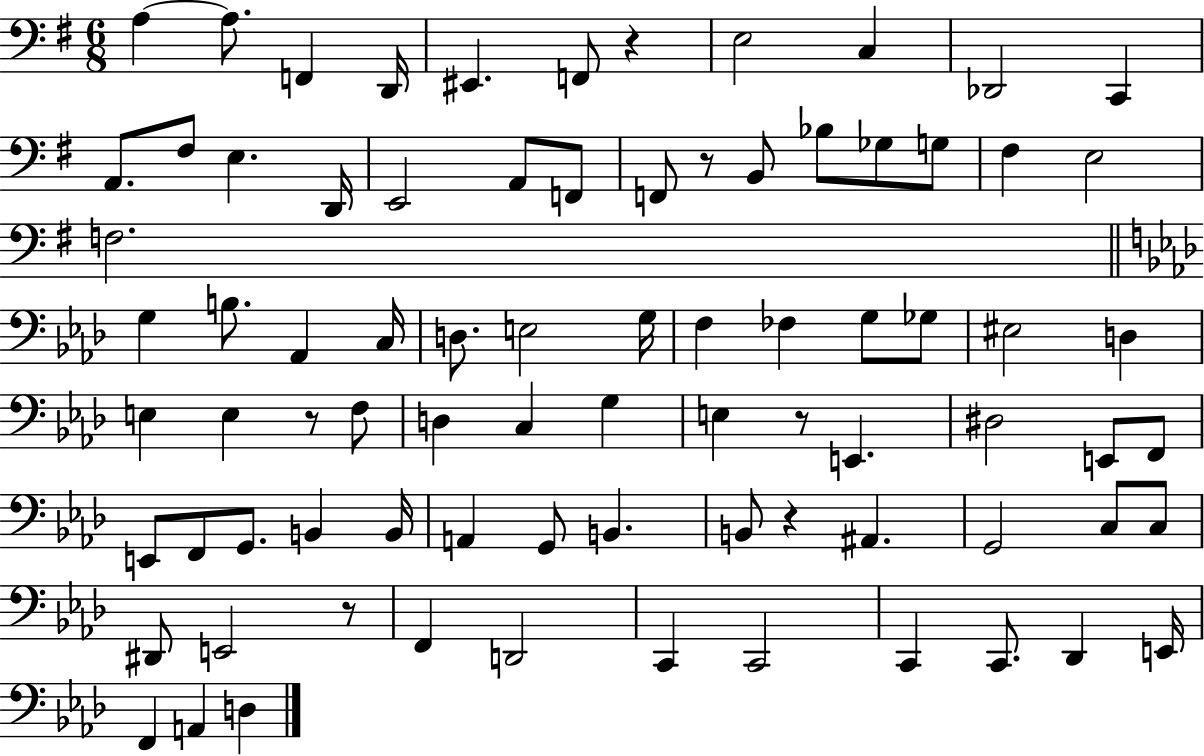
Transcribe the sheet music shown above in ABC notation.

X:1
T:
M:6/8
L:1/8
K:G clef=bass
A,2- A,3/2 =F,,2 D,,/2 | ^E,,3 =F,, z2 | E,4 C,2 | _D,,4 C,,2 |
A,,3/2 F, E,3 D,,/2 | E,,4 A,, =F,, | =F,, z B,, _B, _G, =G, | F,2 E,4 |
=F,6 ||
K:Fm clef=bass
G,2 =B,3/2 A,,2 C,/2 | =D,3/2 =E,4 G,/2 | F,2 _F,2 G, _G, | ^E,4 =D,2 |
=E,2 =E,2 z F, | =D,2 C,2 G,2 | =E,2 z =E,,3 | ^D,4 =E,, F,, |
=E,, F,, G,,3/2 =B,,2 =B,,/2 | =A,,2 G,, =B,,3 | =B,, z2 ^A,,3 | G,,4 C, C, |
^D,, =E,,4 z | F,,2 =D,,4 | C,,2 C,,4 | C,,2 C,,3/2 D,,2 =E,,/2 |
F,,2 =A,,2 =D,2 |]